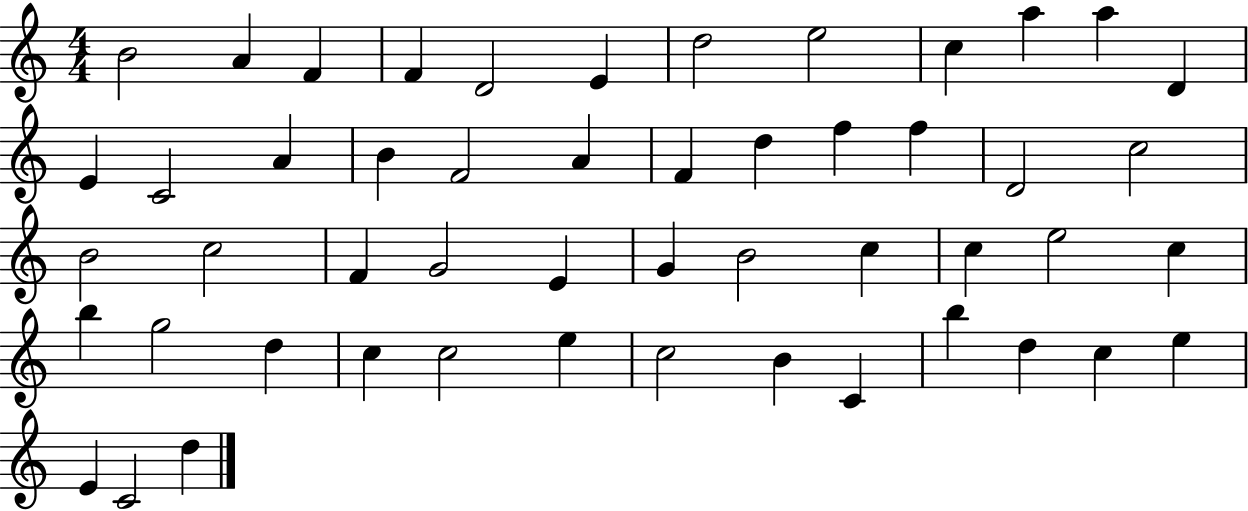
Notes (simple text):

B4/h A4/q F4/q F4/q D4/h E4/q D5/h E5/h C5/q A5/q A5/q D4/q E4/q C4/h A4/q B4/q F4/h A4/q F4/q D5/q F5/q F5/q D4/h C5/h B4/h C5/h F4/q G4/h E4/q G4/q B4/h C5/q C5/q E5/h C5/q B5/q G5/h D5/q C5/q C5/h E5/q C5/h B4/q C4/q B5/q D5/q C5/q E5/q E4/q C4/h D5/q